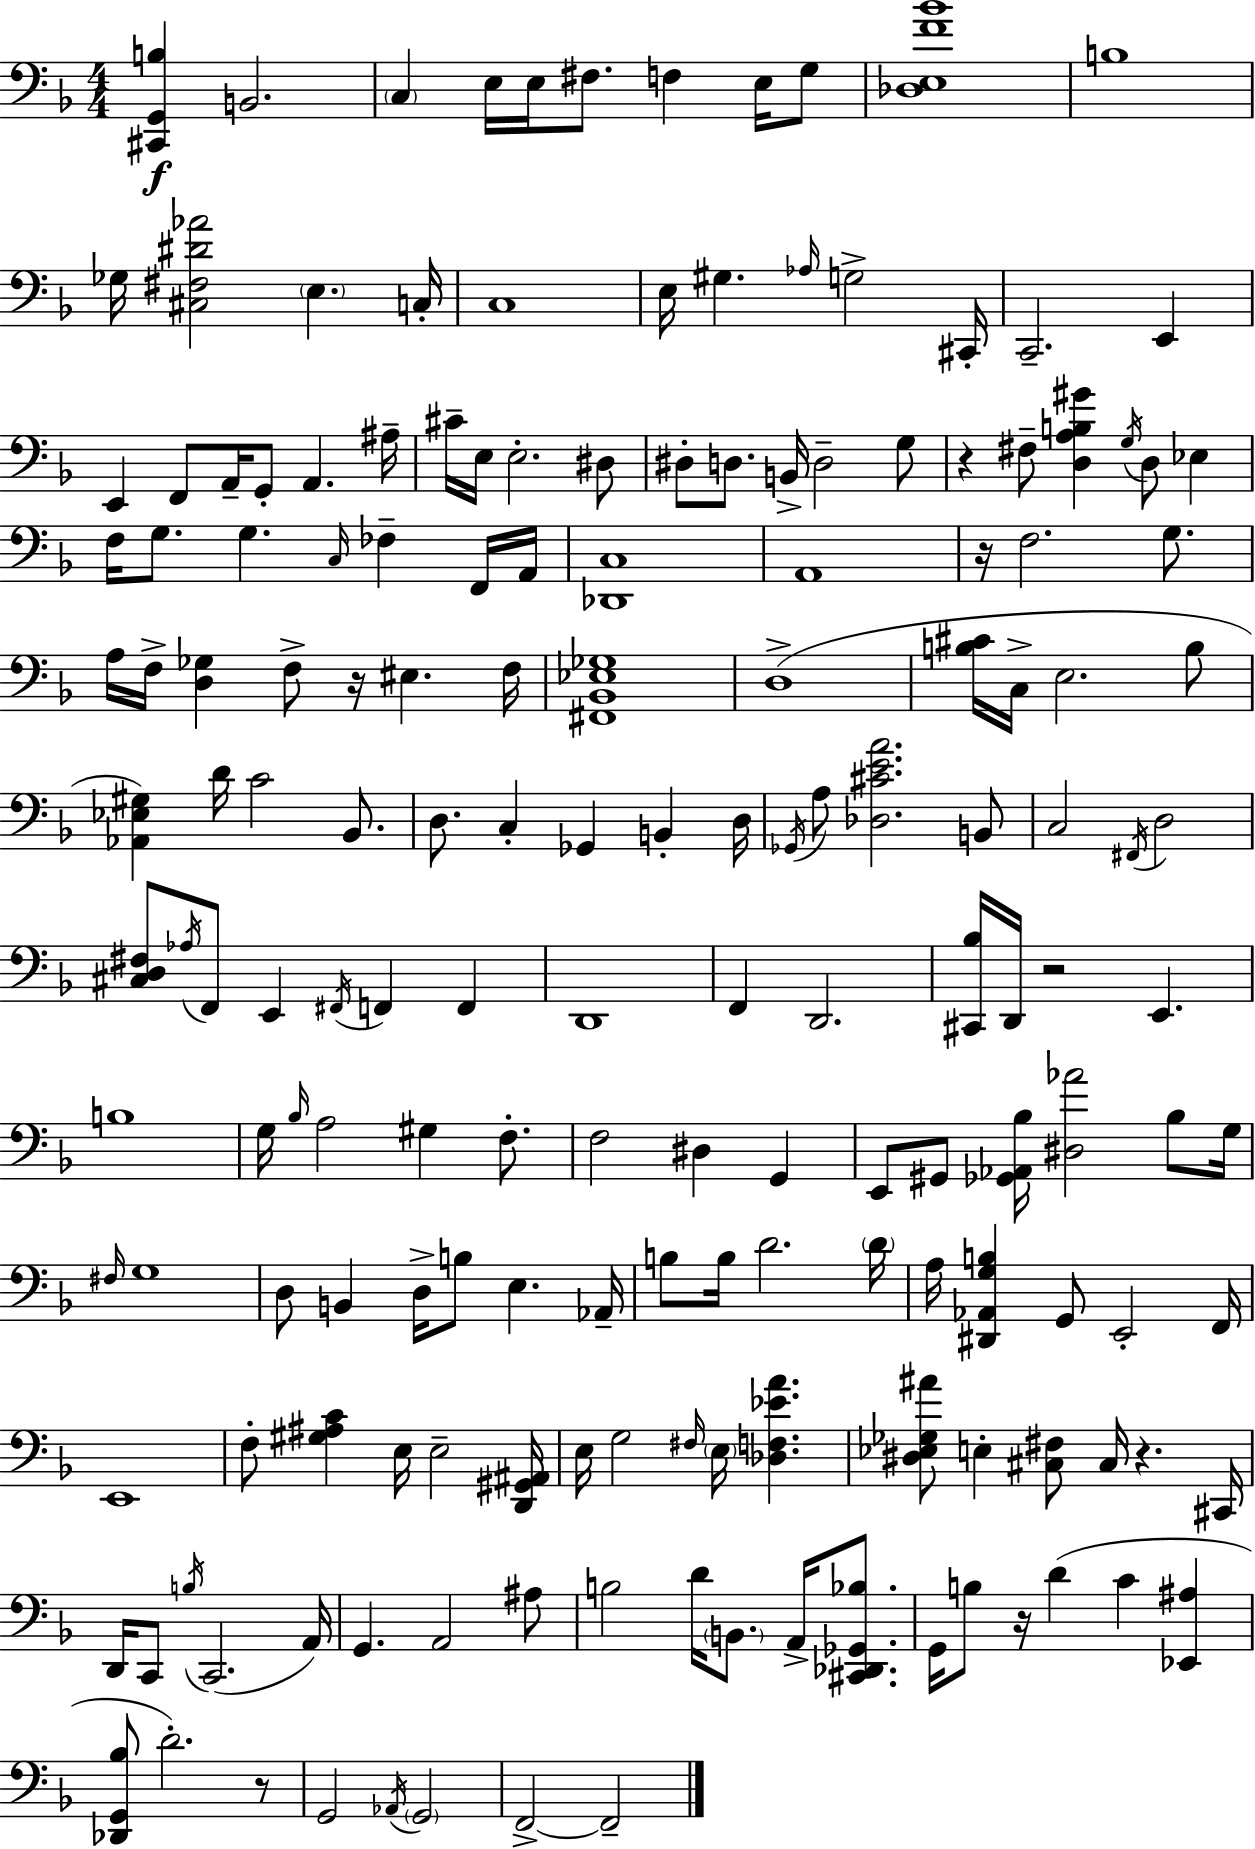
X:1
T:
M:4/4
L:1/8
K:F clef=bass
!f![^C,,G,,=B,]2 =B,,6 | C,2 E,/2 E,/2 ^F,3/2 =F,2 E,/2 G, | [_D,E,FB]8 | =B,8 |
_G,/2 [^C,^F,^D_A]4 E,3 .=C,/2 | C,8 | E,/2 ^G,3 {_A,/2} !accent!=G,4 .^C,,/2 | !tenuto!C,,6 E,,2 |
E,,2 F,, !tenuto!A,,/2 .G,, A,,3 !tenuto!^A,/2 | !tenuto!^C/2 E,/2 .E,6 ^D, | .^D, =D,3/2 !accent!=B,,/2 !tenuto!=D,4 G, | z2 !tenuto!^F, [D,A,=B,^G]2 {/=G,/2} D, _E,2 |
F,/2 G,3/2 G,3 {C,/2} !tenuto!_F,2 =F,,/2 A,,/2 | [_D,,C,]8 | A,,8 | z/2 F,6 G,3/2 |
A,/2 !accent!F,/2 [D,_G,]2 !accent!F, z/2 ^E,3 F,/2 | [^F,,B,,_E,_G,]8 | (!accent!D,8 | [=B,^C]/2 !accent!=C,/2 E,6 =B, |
[_A,,_E,^G,]2) D/2 C4 B,,3/2 | D,3/2 .C,2 _G,,2 .=B,,2 D,/2 | {/_G,,/2} A, [_D,^CEA]6 =B,, | C,4 {/^F,,/2} D,4 |
[^C,D,^F,] {/_A,/2} =F,, E,,2 {/^F,,/2} =F,,2 =F,,2 | D,,8 | F,,2 D,,6 | [^C,,B,]/2 D,,/2 z4 E,,3 |
=B,8 | G,/2 {B,/2} A,4 ^G,2 .F,3/2 | F,4 ^D,2 G,,2 | E,, ^G,, [_G,,_A,,B,]/2 [^D,_A]4 B, =G,/2 |
{^F,/2} G,8 | D, =B,,2 !accent!D,/2 =B, E,3 !tenuto!_A,,/2 | =B, =B,/2 D6 D/2 | A,/2 [^D,,_A,,G,=B,]2 G,, .E,,4 F,,/2 |
E,,8 | .F, [^G,^A,C]2 E,/2 !tenuto!E,4 [D,,^G,,^A,,]/2 | E,/2 G,4 {^F,/2} E,/2 [_D,=F,_EA]3 | [^D,_E,_G,^A] .=E,2 [^C,^F,] ^C,/2 z3 ^C,,/2 |
D,,/2 C,, {/=B,/2} (C,,6 A,,/2) | G,,3 A,,4 ^A, | =B,4 D/2 =B,,3/2 !accent!A,,/2 [^C,,_D,,_G,,_B,]3/2 | G,,/2 =B, z/2 (D2 C2 [_E,,^A,]2 |
[_D,,G,,B,] .=D6) z | G,,4 {/_A,,/2} G,,4 | !accent!F,,4- !tenuto!F,,4 |]